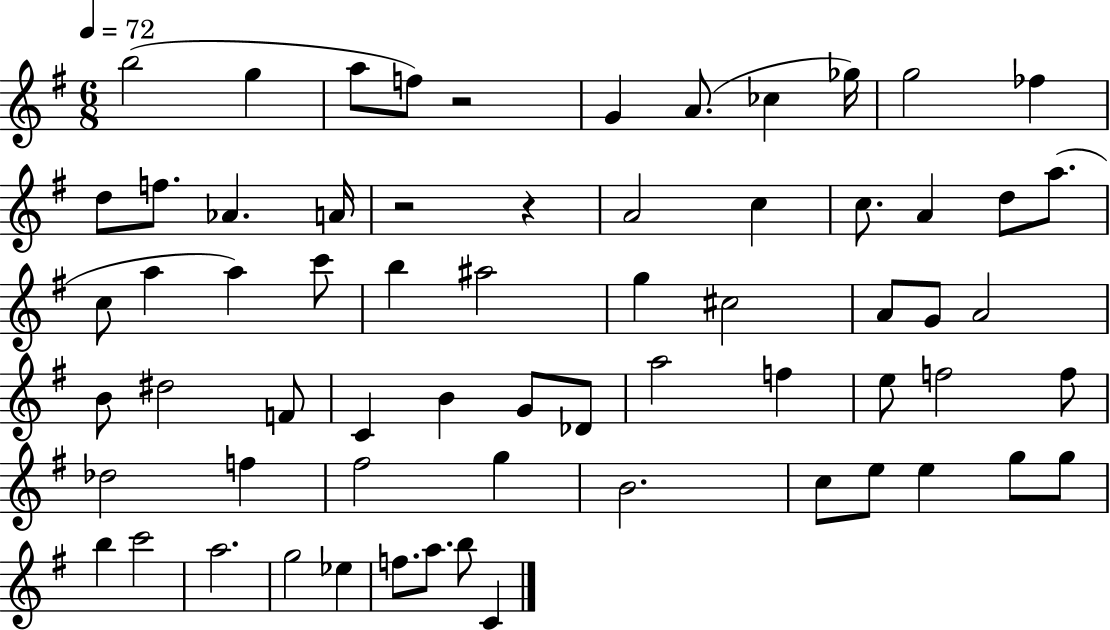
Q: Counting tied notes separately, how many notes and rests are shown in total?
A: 65